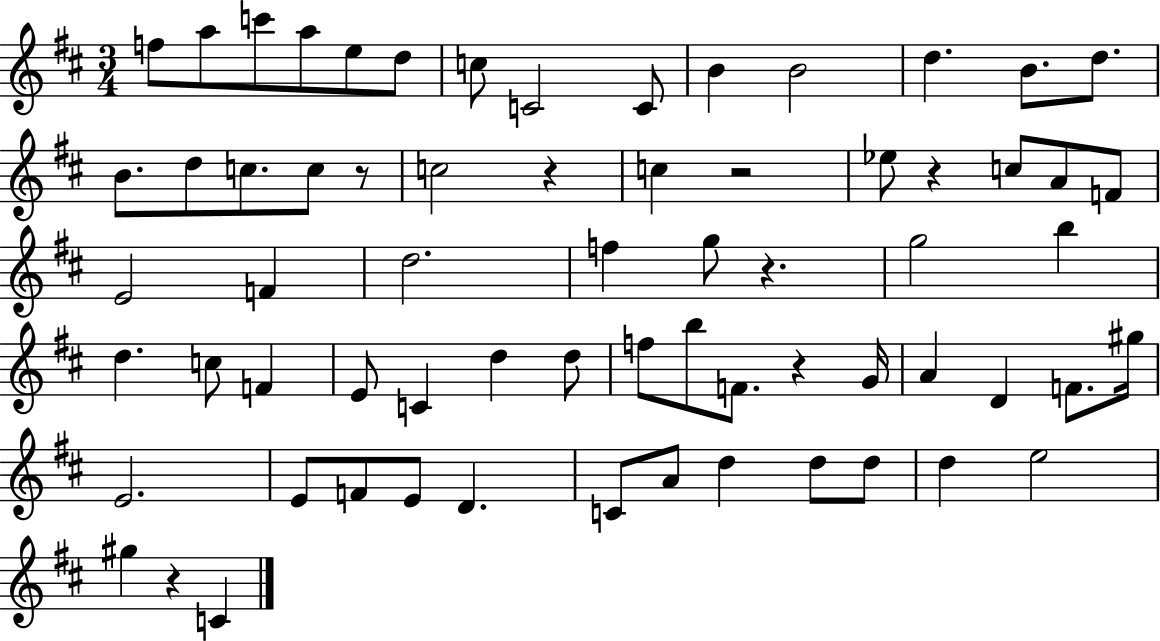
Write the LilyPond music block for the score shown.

{
  \clef treble
  \numericTimeSignature
  \time 3/4
  \key d \major
  f''8 a''8 c'''8 a''8 e''8 d''8 | c''8 c'2 c'8 | b'4 b'2 | d''4. b'8. d''8. | \break b'8. d''8 c''8. c''8 r8 | c''2 r4 | c''4 r2 | ees''8 r4 c''8 a'8 f'8 | \break e'2 f'4 | d''2. | f''4 g''8 r4. | g''2 b''4 | \break d''4. c''8 f'4 | e'8 c'4 d''4 d''8 | f''8 b''8 f'8. r4 g'16 | a'4 d'4 f'8. gis''16 | \break e'2. | e'8 f'8 e'8 d'4. | c'8 a'8 d''4 d''8 d''8 | d''4 e''2 | \break gis''4 r4 c'4 | \bar "|."
}